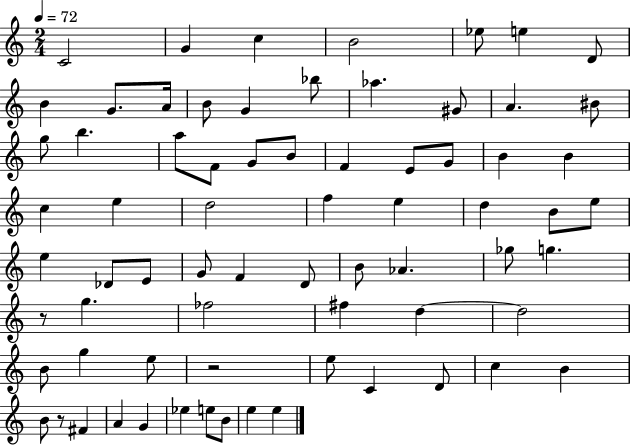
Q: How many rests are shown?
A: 3